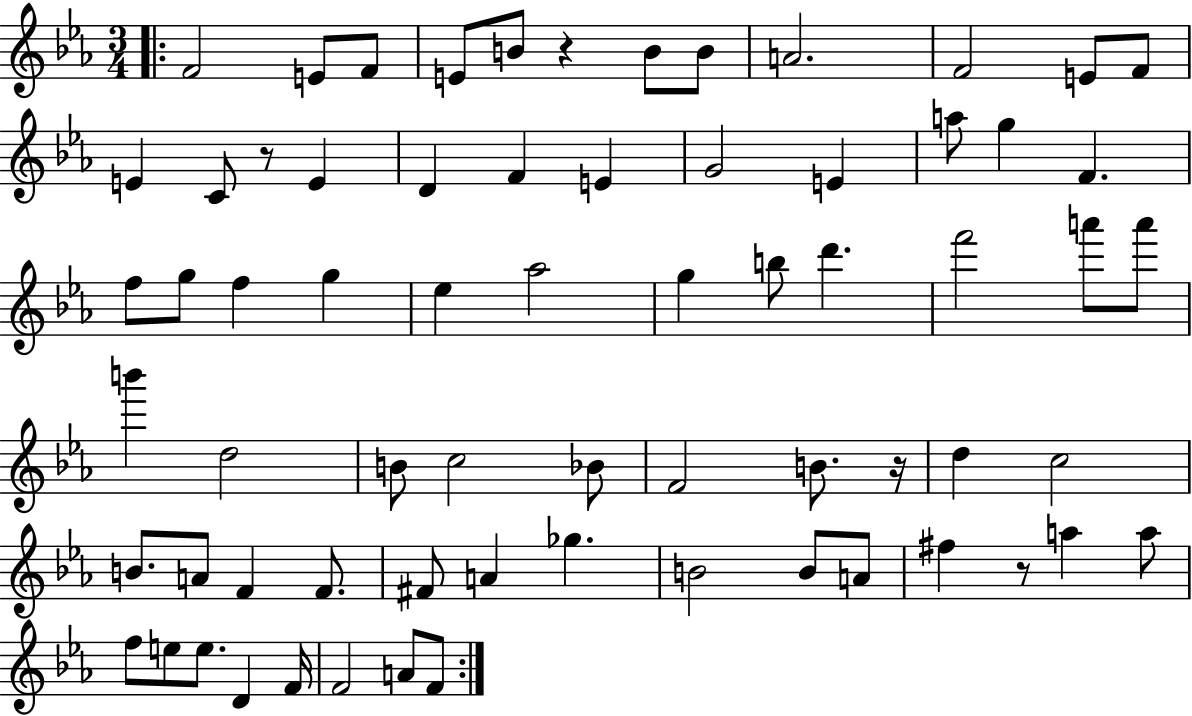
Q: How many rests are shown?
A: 4